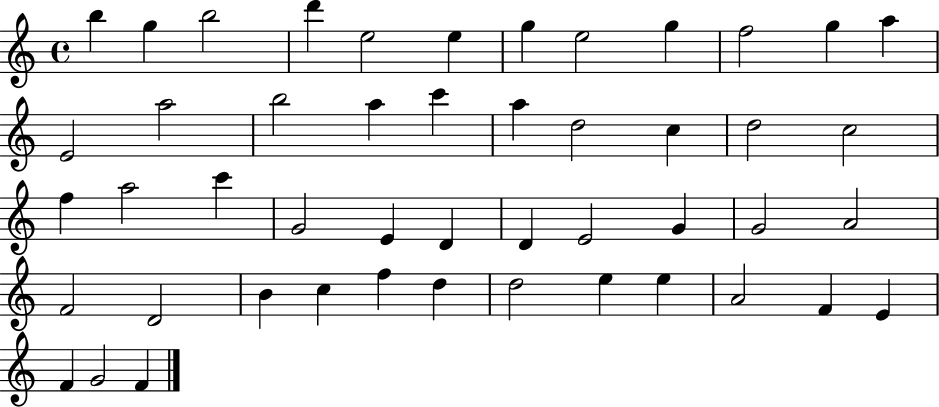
X:1
T:
M:C
L:1/8
K:C
b2 g2 b4 | d'2 e4 e2 | g2 e4 g2 | f4 g2 a2 |
E4 a4 | b4 a2 c'2 | a2 d4 c2 | d4 c4 |
f2 a4 c'2 | G4 E2 D2 | D2 E4 G2 | G4 A4 |
F4 D4 | B2 c2 f2 d2 | d4 e2 e2 | A4 F2 E2 |
F2 G4 F2 |]